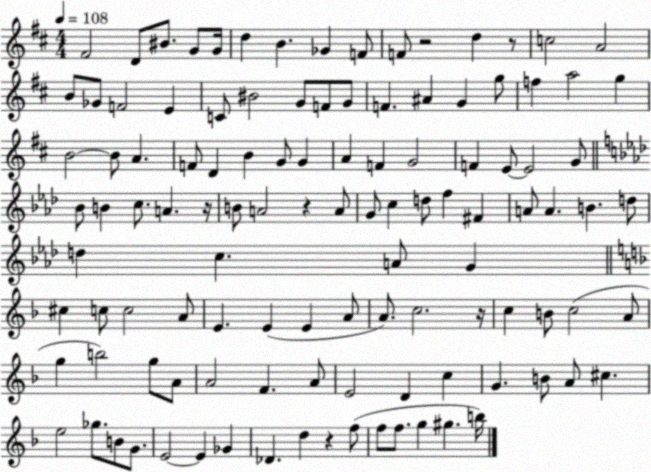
X:1
T:
M:4/4
L:1/8
Q:1/4=108
K:D
F4 D ^B3/2 G G/2 | d2 B3 _G2 =F | =F z4 d2 z | =c4 A4 |
B _G =F4 E2 | =C ^B4 G =F G | =F3 ^A2 G2 g | =f2 a4 g2 |
B4- B A3 | =F D2 B2 G G2 | A2 =F2 G4 | =F2 E- E4 G ||
K:Ab
B =B2 c3/2 =A3 z/2 | =B =A4 z2 =A | G c2 =d f2 ^F2 | =A =A3 =B3 =d |
=d2 c3 =A G2 ||
K:F
^c2 =c =c4 A | E3 (E2 E2 A | A3/2) c6 z/2 | c2 =B (c4 A |
g2 =b4) g A | A4 F3 A | E4 D2 c2 | G3 =B A ^c3 |
e4 _g3/2 =B =G3/2 | E4- E2 _G2 | _D3 =d2 z2 (f | f f3/2 g2 ^g3 =b/2) |]